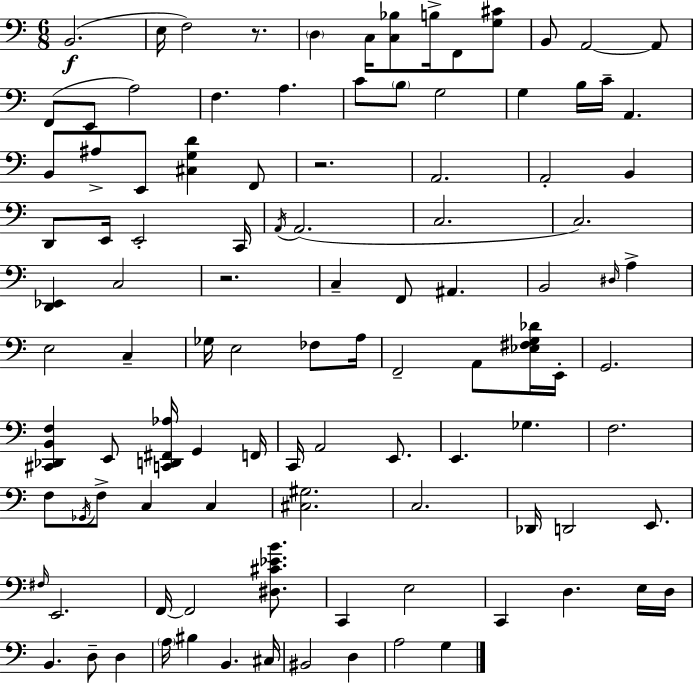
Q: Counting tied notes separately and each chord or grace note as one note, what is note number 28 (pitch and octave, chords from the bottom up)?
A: [C#3,G3,D4]